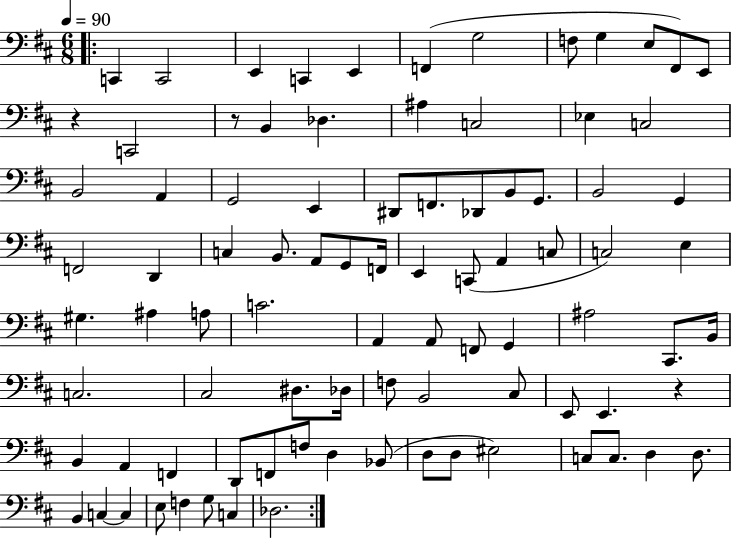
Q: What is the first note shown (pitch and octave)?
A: C2